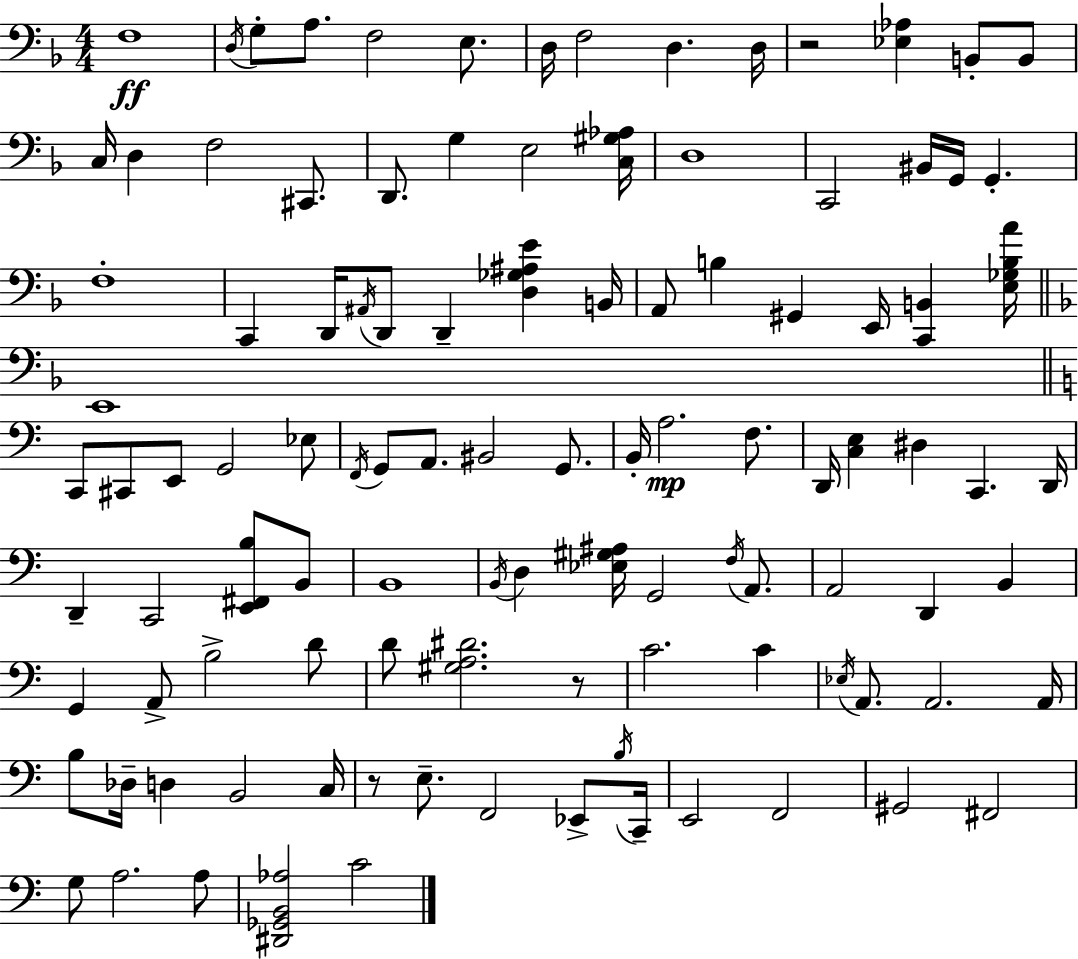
{
  \clef bass
  \numericTimeSignature
  \time 4/4
  \key f \major
  f1\ff | \acciaccatura { d16 } g8-. a8. f2 e8. | d16 f2 d4. d16 | r2 <ees aes>4 b,8-. b,8 | \break c16 d4 f2 cis,8. | d,8. g4 e2 <c gis aes>16 | d1 | c,2 bis,16 g,16 g,4.-. | \break f1-. | c,4 d,16 \acciaccatura { ais,16 } d,8 d,4-- <d ges ais e'>4 b,16 | a,8 b4 gis,4 e,16 <c, b,>4 <e ges b a'>16 | \bar "||" \break \key f \major e,1 | \bar "||" \break \key a \minor c,8 cis,8 e,8 g,2 ees8 | \acciaccatura { f,16 } g,8 a,8. bis,2 g,8. | b,16-. a2.\mp f8. | d,16 <c e>4 dis4 c,4. d,16 | \break d,4-- c,2 <e, fis, b>8 b,8 | b,1 | \acciaccatura { b,16 } d4 <ees gis ais>16 g,2 \acciaccatura { f16 } a,8. | a,2 d,4 b,4 | \break g,4 a,8-> b2-> d'8 | d'8 <gis a dis'>2. r8 | c'2. c'4 | \acciaccatura { ees16 } a,8. a,2. a,16 | \break b8 des16-- d4 b,2 c16 | r8 e8.-- f,2 ees,8-> \acciaccatura { b16 } c,16-- | e,2 f,2 | gis,2 fis,2 | \break g8 a2. a8 | <dis, ges, b, aes>2 c'2 | \bar "|."
}